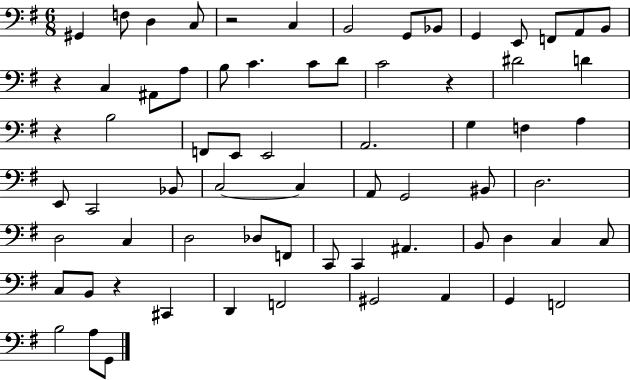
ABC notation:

X:1
T:
M:6/8
L:1/8
K:G clef=bass
^G,,2 =F, D,2 C, | z4 C,2 | B,,4 G,, _B,, | G,,2 E,, =F,, A,, B,, |
z2 C,2 ^A,, =A, | B, C3 C D | C4 z2 | ^D4 =D2 |
z2 B,4 | =F,, E,, E,,4 | A,,6 | G,2 =F,2 A,2 |
E,, C,,4 _B,, | C,4- C,2 | A,, G,,4 ^B,, | D,6 |
D,4 C,2 | D,4 _D, =F,, | C,, C,,2 ^A,,3 | B,, D,2 C,2 C, |
C, B,, z2 ^C,,2 | D,,2 =F,,4 | ^G,,4 A,,2 | G,,2 =F,,4 |
B,4 A, G,, |]